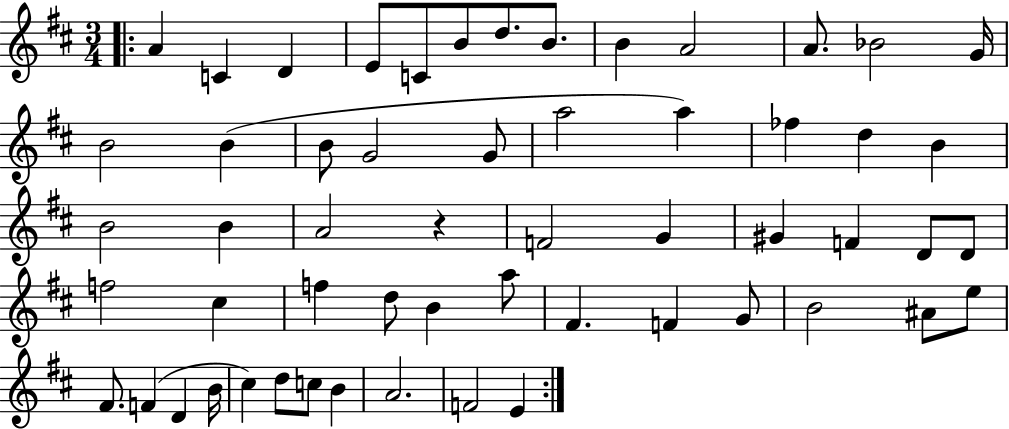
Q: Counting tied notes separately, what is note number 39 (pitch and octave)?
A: F#4